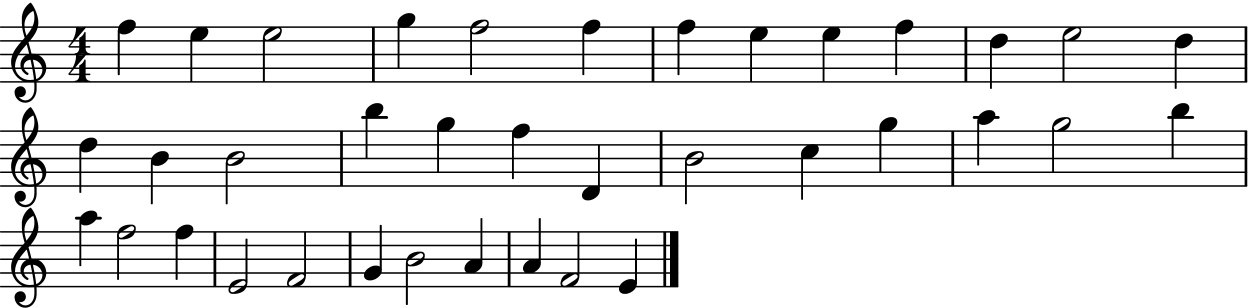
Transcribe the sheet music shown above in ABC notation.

X:1
T:
M:4/4
L:1/8
K:C
f2 e2 e4 | g2 f4 f2 | f2 e2 e2 f2 | d2 e4 d2 |
d2 B2 B4 | b2 g2 f2 D2 | B4 c2 g2 | a2 g4 b2 |
a2 f4 f2 | E4 F4 | G2 B4 A2 | A2 F4 E2 |]